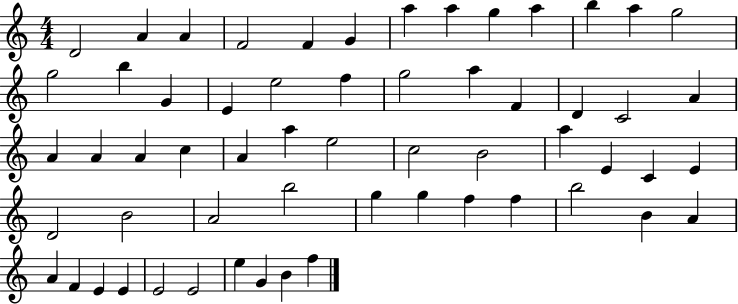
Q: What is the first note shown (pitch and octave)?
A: D4